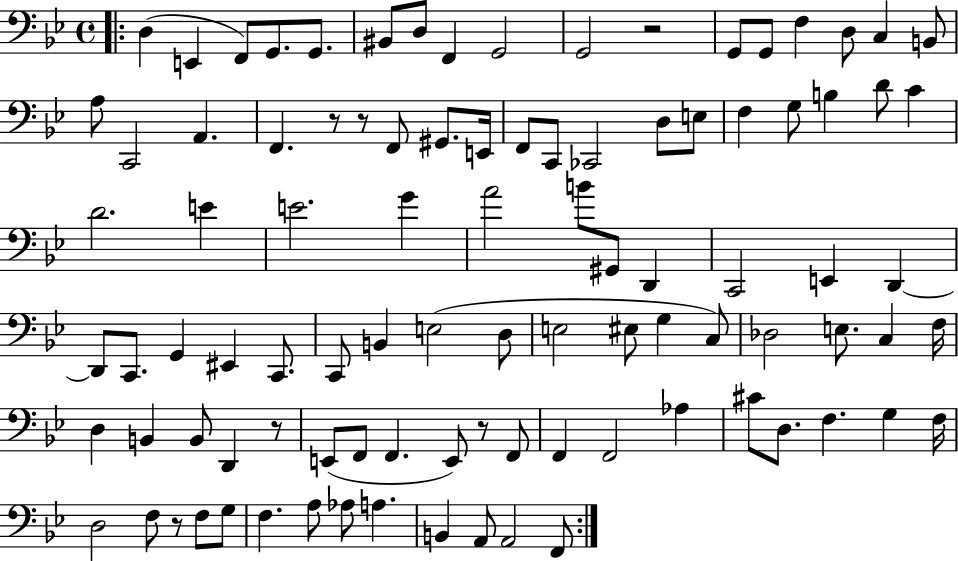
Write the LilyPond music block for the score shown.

{
  \clef bass
  \time 4/4
  \defaultTimeSignature
  \key bes \major
  \repeat volta 2 { \bar ".|:" d4( e,4 f,8) g,8. g,8. | bis,8 d8 f,4 g,2 | g,2 r2 | g,8 g,8 f4 d8 c4 b,8 | \break a8 c,2 a,4. | f,4. r8 r8 f,8 gis,8. e,16 | f,8 c,8 ces,2 d8 e8 | f4 g8 b4 d'8 c'4 | \break d'2. e'4 | e'2. g'4 | a'2 b'8 gis,8 d,4 | c,2 e,4 d,4~ | \break d,8 c,8. g,4 eis,4 c,8. | c,8 b,4 e2( d8 | e2 eis8 g4 c8) | des2 e8. c4 f16 | \break d4 b,4 b,8 d,4 r8 | e,8( f,8 f,4. e,8) r8 f,8 | f,4 f,2 aes4 | cis'8 d8. f4. g4 f16 | \break d2 f8 r8 f8 g8 | f4. a8 aes8 a4. | b,4 a,8 a,2 f,8 | }
}